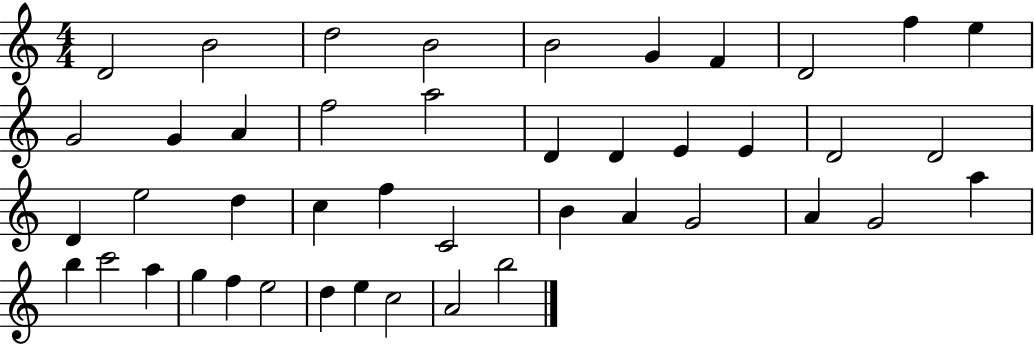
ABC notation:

X:1
T:
M:4/4
L:1/8
K:C
D4 B4 | d4 B4 | B4 G2 F2 | D4 f2 e2 |
G4 G2 A2 | f4 a4 | D2 D2 E2 E2 | D4 D4 |
D2 e4 d2 | c2 f2 C4 | B2 A2 G4 | A2 G4 a2 |
b2 c'4 a2 | g2 f2 e4 | d2 e2 c4 | A4 b4 |]